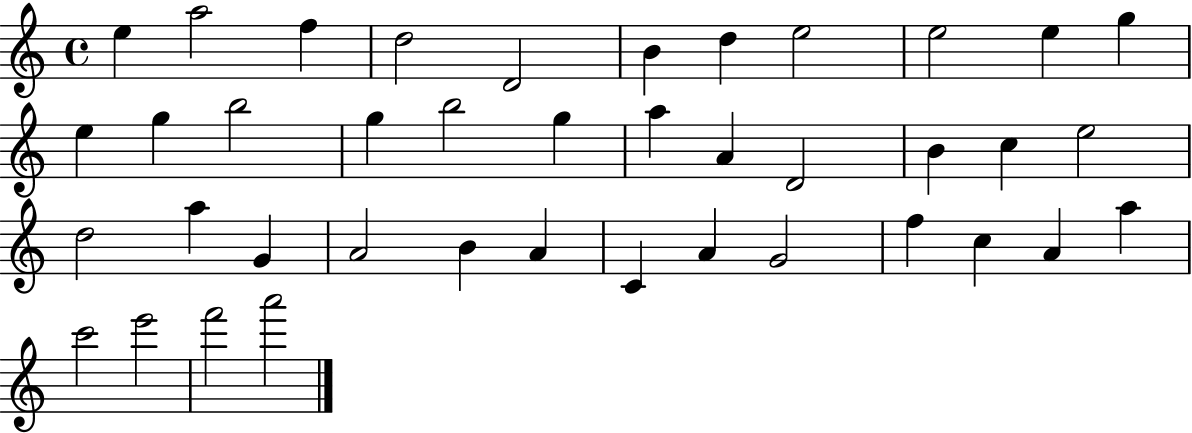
E5/q A5/h F5/q D5/h D4/h B4/q D5/q E5/h E5/h E5/q G5/q E5/q G5/q B5/h G5/q B5/h G5/q A5/q A4/q D4/h B4/q C5/q E5/h D5/h A5/q G4/q A4/h B4/q A4/q C4/q A4/q G4/h F5/q C5/q A4/q A5/q C6/h E6/h F6/h A6/h